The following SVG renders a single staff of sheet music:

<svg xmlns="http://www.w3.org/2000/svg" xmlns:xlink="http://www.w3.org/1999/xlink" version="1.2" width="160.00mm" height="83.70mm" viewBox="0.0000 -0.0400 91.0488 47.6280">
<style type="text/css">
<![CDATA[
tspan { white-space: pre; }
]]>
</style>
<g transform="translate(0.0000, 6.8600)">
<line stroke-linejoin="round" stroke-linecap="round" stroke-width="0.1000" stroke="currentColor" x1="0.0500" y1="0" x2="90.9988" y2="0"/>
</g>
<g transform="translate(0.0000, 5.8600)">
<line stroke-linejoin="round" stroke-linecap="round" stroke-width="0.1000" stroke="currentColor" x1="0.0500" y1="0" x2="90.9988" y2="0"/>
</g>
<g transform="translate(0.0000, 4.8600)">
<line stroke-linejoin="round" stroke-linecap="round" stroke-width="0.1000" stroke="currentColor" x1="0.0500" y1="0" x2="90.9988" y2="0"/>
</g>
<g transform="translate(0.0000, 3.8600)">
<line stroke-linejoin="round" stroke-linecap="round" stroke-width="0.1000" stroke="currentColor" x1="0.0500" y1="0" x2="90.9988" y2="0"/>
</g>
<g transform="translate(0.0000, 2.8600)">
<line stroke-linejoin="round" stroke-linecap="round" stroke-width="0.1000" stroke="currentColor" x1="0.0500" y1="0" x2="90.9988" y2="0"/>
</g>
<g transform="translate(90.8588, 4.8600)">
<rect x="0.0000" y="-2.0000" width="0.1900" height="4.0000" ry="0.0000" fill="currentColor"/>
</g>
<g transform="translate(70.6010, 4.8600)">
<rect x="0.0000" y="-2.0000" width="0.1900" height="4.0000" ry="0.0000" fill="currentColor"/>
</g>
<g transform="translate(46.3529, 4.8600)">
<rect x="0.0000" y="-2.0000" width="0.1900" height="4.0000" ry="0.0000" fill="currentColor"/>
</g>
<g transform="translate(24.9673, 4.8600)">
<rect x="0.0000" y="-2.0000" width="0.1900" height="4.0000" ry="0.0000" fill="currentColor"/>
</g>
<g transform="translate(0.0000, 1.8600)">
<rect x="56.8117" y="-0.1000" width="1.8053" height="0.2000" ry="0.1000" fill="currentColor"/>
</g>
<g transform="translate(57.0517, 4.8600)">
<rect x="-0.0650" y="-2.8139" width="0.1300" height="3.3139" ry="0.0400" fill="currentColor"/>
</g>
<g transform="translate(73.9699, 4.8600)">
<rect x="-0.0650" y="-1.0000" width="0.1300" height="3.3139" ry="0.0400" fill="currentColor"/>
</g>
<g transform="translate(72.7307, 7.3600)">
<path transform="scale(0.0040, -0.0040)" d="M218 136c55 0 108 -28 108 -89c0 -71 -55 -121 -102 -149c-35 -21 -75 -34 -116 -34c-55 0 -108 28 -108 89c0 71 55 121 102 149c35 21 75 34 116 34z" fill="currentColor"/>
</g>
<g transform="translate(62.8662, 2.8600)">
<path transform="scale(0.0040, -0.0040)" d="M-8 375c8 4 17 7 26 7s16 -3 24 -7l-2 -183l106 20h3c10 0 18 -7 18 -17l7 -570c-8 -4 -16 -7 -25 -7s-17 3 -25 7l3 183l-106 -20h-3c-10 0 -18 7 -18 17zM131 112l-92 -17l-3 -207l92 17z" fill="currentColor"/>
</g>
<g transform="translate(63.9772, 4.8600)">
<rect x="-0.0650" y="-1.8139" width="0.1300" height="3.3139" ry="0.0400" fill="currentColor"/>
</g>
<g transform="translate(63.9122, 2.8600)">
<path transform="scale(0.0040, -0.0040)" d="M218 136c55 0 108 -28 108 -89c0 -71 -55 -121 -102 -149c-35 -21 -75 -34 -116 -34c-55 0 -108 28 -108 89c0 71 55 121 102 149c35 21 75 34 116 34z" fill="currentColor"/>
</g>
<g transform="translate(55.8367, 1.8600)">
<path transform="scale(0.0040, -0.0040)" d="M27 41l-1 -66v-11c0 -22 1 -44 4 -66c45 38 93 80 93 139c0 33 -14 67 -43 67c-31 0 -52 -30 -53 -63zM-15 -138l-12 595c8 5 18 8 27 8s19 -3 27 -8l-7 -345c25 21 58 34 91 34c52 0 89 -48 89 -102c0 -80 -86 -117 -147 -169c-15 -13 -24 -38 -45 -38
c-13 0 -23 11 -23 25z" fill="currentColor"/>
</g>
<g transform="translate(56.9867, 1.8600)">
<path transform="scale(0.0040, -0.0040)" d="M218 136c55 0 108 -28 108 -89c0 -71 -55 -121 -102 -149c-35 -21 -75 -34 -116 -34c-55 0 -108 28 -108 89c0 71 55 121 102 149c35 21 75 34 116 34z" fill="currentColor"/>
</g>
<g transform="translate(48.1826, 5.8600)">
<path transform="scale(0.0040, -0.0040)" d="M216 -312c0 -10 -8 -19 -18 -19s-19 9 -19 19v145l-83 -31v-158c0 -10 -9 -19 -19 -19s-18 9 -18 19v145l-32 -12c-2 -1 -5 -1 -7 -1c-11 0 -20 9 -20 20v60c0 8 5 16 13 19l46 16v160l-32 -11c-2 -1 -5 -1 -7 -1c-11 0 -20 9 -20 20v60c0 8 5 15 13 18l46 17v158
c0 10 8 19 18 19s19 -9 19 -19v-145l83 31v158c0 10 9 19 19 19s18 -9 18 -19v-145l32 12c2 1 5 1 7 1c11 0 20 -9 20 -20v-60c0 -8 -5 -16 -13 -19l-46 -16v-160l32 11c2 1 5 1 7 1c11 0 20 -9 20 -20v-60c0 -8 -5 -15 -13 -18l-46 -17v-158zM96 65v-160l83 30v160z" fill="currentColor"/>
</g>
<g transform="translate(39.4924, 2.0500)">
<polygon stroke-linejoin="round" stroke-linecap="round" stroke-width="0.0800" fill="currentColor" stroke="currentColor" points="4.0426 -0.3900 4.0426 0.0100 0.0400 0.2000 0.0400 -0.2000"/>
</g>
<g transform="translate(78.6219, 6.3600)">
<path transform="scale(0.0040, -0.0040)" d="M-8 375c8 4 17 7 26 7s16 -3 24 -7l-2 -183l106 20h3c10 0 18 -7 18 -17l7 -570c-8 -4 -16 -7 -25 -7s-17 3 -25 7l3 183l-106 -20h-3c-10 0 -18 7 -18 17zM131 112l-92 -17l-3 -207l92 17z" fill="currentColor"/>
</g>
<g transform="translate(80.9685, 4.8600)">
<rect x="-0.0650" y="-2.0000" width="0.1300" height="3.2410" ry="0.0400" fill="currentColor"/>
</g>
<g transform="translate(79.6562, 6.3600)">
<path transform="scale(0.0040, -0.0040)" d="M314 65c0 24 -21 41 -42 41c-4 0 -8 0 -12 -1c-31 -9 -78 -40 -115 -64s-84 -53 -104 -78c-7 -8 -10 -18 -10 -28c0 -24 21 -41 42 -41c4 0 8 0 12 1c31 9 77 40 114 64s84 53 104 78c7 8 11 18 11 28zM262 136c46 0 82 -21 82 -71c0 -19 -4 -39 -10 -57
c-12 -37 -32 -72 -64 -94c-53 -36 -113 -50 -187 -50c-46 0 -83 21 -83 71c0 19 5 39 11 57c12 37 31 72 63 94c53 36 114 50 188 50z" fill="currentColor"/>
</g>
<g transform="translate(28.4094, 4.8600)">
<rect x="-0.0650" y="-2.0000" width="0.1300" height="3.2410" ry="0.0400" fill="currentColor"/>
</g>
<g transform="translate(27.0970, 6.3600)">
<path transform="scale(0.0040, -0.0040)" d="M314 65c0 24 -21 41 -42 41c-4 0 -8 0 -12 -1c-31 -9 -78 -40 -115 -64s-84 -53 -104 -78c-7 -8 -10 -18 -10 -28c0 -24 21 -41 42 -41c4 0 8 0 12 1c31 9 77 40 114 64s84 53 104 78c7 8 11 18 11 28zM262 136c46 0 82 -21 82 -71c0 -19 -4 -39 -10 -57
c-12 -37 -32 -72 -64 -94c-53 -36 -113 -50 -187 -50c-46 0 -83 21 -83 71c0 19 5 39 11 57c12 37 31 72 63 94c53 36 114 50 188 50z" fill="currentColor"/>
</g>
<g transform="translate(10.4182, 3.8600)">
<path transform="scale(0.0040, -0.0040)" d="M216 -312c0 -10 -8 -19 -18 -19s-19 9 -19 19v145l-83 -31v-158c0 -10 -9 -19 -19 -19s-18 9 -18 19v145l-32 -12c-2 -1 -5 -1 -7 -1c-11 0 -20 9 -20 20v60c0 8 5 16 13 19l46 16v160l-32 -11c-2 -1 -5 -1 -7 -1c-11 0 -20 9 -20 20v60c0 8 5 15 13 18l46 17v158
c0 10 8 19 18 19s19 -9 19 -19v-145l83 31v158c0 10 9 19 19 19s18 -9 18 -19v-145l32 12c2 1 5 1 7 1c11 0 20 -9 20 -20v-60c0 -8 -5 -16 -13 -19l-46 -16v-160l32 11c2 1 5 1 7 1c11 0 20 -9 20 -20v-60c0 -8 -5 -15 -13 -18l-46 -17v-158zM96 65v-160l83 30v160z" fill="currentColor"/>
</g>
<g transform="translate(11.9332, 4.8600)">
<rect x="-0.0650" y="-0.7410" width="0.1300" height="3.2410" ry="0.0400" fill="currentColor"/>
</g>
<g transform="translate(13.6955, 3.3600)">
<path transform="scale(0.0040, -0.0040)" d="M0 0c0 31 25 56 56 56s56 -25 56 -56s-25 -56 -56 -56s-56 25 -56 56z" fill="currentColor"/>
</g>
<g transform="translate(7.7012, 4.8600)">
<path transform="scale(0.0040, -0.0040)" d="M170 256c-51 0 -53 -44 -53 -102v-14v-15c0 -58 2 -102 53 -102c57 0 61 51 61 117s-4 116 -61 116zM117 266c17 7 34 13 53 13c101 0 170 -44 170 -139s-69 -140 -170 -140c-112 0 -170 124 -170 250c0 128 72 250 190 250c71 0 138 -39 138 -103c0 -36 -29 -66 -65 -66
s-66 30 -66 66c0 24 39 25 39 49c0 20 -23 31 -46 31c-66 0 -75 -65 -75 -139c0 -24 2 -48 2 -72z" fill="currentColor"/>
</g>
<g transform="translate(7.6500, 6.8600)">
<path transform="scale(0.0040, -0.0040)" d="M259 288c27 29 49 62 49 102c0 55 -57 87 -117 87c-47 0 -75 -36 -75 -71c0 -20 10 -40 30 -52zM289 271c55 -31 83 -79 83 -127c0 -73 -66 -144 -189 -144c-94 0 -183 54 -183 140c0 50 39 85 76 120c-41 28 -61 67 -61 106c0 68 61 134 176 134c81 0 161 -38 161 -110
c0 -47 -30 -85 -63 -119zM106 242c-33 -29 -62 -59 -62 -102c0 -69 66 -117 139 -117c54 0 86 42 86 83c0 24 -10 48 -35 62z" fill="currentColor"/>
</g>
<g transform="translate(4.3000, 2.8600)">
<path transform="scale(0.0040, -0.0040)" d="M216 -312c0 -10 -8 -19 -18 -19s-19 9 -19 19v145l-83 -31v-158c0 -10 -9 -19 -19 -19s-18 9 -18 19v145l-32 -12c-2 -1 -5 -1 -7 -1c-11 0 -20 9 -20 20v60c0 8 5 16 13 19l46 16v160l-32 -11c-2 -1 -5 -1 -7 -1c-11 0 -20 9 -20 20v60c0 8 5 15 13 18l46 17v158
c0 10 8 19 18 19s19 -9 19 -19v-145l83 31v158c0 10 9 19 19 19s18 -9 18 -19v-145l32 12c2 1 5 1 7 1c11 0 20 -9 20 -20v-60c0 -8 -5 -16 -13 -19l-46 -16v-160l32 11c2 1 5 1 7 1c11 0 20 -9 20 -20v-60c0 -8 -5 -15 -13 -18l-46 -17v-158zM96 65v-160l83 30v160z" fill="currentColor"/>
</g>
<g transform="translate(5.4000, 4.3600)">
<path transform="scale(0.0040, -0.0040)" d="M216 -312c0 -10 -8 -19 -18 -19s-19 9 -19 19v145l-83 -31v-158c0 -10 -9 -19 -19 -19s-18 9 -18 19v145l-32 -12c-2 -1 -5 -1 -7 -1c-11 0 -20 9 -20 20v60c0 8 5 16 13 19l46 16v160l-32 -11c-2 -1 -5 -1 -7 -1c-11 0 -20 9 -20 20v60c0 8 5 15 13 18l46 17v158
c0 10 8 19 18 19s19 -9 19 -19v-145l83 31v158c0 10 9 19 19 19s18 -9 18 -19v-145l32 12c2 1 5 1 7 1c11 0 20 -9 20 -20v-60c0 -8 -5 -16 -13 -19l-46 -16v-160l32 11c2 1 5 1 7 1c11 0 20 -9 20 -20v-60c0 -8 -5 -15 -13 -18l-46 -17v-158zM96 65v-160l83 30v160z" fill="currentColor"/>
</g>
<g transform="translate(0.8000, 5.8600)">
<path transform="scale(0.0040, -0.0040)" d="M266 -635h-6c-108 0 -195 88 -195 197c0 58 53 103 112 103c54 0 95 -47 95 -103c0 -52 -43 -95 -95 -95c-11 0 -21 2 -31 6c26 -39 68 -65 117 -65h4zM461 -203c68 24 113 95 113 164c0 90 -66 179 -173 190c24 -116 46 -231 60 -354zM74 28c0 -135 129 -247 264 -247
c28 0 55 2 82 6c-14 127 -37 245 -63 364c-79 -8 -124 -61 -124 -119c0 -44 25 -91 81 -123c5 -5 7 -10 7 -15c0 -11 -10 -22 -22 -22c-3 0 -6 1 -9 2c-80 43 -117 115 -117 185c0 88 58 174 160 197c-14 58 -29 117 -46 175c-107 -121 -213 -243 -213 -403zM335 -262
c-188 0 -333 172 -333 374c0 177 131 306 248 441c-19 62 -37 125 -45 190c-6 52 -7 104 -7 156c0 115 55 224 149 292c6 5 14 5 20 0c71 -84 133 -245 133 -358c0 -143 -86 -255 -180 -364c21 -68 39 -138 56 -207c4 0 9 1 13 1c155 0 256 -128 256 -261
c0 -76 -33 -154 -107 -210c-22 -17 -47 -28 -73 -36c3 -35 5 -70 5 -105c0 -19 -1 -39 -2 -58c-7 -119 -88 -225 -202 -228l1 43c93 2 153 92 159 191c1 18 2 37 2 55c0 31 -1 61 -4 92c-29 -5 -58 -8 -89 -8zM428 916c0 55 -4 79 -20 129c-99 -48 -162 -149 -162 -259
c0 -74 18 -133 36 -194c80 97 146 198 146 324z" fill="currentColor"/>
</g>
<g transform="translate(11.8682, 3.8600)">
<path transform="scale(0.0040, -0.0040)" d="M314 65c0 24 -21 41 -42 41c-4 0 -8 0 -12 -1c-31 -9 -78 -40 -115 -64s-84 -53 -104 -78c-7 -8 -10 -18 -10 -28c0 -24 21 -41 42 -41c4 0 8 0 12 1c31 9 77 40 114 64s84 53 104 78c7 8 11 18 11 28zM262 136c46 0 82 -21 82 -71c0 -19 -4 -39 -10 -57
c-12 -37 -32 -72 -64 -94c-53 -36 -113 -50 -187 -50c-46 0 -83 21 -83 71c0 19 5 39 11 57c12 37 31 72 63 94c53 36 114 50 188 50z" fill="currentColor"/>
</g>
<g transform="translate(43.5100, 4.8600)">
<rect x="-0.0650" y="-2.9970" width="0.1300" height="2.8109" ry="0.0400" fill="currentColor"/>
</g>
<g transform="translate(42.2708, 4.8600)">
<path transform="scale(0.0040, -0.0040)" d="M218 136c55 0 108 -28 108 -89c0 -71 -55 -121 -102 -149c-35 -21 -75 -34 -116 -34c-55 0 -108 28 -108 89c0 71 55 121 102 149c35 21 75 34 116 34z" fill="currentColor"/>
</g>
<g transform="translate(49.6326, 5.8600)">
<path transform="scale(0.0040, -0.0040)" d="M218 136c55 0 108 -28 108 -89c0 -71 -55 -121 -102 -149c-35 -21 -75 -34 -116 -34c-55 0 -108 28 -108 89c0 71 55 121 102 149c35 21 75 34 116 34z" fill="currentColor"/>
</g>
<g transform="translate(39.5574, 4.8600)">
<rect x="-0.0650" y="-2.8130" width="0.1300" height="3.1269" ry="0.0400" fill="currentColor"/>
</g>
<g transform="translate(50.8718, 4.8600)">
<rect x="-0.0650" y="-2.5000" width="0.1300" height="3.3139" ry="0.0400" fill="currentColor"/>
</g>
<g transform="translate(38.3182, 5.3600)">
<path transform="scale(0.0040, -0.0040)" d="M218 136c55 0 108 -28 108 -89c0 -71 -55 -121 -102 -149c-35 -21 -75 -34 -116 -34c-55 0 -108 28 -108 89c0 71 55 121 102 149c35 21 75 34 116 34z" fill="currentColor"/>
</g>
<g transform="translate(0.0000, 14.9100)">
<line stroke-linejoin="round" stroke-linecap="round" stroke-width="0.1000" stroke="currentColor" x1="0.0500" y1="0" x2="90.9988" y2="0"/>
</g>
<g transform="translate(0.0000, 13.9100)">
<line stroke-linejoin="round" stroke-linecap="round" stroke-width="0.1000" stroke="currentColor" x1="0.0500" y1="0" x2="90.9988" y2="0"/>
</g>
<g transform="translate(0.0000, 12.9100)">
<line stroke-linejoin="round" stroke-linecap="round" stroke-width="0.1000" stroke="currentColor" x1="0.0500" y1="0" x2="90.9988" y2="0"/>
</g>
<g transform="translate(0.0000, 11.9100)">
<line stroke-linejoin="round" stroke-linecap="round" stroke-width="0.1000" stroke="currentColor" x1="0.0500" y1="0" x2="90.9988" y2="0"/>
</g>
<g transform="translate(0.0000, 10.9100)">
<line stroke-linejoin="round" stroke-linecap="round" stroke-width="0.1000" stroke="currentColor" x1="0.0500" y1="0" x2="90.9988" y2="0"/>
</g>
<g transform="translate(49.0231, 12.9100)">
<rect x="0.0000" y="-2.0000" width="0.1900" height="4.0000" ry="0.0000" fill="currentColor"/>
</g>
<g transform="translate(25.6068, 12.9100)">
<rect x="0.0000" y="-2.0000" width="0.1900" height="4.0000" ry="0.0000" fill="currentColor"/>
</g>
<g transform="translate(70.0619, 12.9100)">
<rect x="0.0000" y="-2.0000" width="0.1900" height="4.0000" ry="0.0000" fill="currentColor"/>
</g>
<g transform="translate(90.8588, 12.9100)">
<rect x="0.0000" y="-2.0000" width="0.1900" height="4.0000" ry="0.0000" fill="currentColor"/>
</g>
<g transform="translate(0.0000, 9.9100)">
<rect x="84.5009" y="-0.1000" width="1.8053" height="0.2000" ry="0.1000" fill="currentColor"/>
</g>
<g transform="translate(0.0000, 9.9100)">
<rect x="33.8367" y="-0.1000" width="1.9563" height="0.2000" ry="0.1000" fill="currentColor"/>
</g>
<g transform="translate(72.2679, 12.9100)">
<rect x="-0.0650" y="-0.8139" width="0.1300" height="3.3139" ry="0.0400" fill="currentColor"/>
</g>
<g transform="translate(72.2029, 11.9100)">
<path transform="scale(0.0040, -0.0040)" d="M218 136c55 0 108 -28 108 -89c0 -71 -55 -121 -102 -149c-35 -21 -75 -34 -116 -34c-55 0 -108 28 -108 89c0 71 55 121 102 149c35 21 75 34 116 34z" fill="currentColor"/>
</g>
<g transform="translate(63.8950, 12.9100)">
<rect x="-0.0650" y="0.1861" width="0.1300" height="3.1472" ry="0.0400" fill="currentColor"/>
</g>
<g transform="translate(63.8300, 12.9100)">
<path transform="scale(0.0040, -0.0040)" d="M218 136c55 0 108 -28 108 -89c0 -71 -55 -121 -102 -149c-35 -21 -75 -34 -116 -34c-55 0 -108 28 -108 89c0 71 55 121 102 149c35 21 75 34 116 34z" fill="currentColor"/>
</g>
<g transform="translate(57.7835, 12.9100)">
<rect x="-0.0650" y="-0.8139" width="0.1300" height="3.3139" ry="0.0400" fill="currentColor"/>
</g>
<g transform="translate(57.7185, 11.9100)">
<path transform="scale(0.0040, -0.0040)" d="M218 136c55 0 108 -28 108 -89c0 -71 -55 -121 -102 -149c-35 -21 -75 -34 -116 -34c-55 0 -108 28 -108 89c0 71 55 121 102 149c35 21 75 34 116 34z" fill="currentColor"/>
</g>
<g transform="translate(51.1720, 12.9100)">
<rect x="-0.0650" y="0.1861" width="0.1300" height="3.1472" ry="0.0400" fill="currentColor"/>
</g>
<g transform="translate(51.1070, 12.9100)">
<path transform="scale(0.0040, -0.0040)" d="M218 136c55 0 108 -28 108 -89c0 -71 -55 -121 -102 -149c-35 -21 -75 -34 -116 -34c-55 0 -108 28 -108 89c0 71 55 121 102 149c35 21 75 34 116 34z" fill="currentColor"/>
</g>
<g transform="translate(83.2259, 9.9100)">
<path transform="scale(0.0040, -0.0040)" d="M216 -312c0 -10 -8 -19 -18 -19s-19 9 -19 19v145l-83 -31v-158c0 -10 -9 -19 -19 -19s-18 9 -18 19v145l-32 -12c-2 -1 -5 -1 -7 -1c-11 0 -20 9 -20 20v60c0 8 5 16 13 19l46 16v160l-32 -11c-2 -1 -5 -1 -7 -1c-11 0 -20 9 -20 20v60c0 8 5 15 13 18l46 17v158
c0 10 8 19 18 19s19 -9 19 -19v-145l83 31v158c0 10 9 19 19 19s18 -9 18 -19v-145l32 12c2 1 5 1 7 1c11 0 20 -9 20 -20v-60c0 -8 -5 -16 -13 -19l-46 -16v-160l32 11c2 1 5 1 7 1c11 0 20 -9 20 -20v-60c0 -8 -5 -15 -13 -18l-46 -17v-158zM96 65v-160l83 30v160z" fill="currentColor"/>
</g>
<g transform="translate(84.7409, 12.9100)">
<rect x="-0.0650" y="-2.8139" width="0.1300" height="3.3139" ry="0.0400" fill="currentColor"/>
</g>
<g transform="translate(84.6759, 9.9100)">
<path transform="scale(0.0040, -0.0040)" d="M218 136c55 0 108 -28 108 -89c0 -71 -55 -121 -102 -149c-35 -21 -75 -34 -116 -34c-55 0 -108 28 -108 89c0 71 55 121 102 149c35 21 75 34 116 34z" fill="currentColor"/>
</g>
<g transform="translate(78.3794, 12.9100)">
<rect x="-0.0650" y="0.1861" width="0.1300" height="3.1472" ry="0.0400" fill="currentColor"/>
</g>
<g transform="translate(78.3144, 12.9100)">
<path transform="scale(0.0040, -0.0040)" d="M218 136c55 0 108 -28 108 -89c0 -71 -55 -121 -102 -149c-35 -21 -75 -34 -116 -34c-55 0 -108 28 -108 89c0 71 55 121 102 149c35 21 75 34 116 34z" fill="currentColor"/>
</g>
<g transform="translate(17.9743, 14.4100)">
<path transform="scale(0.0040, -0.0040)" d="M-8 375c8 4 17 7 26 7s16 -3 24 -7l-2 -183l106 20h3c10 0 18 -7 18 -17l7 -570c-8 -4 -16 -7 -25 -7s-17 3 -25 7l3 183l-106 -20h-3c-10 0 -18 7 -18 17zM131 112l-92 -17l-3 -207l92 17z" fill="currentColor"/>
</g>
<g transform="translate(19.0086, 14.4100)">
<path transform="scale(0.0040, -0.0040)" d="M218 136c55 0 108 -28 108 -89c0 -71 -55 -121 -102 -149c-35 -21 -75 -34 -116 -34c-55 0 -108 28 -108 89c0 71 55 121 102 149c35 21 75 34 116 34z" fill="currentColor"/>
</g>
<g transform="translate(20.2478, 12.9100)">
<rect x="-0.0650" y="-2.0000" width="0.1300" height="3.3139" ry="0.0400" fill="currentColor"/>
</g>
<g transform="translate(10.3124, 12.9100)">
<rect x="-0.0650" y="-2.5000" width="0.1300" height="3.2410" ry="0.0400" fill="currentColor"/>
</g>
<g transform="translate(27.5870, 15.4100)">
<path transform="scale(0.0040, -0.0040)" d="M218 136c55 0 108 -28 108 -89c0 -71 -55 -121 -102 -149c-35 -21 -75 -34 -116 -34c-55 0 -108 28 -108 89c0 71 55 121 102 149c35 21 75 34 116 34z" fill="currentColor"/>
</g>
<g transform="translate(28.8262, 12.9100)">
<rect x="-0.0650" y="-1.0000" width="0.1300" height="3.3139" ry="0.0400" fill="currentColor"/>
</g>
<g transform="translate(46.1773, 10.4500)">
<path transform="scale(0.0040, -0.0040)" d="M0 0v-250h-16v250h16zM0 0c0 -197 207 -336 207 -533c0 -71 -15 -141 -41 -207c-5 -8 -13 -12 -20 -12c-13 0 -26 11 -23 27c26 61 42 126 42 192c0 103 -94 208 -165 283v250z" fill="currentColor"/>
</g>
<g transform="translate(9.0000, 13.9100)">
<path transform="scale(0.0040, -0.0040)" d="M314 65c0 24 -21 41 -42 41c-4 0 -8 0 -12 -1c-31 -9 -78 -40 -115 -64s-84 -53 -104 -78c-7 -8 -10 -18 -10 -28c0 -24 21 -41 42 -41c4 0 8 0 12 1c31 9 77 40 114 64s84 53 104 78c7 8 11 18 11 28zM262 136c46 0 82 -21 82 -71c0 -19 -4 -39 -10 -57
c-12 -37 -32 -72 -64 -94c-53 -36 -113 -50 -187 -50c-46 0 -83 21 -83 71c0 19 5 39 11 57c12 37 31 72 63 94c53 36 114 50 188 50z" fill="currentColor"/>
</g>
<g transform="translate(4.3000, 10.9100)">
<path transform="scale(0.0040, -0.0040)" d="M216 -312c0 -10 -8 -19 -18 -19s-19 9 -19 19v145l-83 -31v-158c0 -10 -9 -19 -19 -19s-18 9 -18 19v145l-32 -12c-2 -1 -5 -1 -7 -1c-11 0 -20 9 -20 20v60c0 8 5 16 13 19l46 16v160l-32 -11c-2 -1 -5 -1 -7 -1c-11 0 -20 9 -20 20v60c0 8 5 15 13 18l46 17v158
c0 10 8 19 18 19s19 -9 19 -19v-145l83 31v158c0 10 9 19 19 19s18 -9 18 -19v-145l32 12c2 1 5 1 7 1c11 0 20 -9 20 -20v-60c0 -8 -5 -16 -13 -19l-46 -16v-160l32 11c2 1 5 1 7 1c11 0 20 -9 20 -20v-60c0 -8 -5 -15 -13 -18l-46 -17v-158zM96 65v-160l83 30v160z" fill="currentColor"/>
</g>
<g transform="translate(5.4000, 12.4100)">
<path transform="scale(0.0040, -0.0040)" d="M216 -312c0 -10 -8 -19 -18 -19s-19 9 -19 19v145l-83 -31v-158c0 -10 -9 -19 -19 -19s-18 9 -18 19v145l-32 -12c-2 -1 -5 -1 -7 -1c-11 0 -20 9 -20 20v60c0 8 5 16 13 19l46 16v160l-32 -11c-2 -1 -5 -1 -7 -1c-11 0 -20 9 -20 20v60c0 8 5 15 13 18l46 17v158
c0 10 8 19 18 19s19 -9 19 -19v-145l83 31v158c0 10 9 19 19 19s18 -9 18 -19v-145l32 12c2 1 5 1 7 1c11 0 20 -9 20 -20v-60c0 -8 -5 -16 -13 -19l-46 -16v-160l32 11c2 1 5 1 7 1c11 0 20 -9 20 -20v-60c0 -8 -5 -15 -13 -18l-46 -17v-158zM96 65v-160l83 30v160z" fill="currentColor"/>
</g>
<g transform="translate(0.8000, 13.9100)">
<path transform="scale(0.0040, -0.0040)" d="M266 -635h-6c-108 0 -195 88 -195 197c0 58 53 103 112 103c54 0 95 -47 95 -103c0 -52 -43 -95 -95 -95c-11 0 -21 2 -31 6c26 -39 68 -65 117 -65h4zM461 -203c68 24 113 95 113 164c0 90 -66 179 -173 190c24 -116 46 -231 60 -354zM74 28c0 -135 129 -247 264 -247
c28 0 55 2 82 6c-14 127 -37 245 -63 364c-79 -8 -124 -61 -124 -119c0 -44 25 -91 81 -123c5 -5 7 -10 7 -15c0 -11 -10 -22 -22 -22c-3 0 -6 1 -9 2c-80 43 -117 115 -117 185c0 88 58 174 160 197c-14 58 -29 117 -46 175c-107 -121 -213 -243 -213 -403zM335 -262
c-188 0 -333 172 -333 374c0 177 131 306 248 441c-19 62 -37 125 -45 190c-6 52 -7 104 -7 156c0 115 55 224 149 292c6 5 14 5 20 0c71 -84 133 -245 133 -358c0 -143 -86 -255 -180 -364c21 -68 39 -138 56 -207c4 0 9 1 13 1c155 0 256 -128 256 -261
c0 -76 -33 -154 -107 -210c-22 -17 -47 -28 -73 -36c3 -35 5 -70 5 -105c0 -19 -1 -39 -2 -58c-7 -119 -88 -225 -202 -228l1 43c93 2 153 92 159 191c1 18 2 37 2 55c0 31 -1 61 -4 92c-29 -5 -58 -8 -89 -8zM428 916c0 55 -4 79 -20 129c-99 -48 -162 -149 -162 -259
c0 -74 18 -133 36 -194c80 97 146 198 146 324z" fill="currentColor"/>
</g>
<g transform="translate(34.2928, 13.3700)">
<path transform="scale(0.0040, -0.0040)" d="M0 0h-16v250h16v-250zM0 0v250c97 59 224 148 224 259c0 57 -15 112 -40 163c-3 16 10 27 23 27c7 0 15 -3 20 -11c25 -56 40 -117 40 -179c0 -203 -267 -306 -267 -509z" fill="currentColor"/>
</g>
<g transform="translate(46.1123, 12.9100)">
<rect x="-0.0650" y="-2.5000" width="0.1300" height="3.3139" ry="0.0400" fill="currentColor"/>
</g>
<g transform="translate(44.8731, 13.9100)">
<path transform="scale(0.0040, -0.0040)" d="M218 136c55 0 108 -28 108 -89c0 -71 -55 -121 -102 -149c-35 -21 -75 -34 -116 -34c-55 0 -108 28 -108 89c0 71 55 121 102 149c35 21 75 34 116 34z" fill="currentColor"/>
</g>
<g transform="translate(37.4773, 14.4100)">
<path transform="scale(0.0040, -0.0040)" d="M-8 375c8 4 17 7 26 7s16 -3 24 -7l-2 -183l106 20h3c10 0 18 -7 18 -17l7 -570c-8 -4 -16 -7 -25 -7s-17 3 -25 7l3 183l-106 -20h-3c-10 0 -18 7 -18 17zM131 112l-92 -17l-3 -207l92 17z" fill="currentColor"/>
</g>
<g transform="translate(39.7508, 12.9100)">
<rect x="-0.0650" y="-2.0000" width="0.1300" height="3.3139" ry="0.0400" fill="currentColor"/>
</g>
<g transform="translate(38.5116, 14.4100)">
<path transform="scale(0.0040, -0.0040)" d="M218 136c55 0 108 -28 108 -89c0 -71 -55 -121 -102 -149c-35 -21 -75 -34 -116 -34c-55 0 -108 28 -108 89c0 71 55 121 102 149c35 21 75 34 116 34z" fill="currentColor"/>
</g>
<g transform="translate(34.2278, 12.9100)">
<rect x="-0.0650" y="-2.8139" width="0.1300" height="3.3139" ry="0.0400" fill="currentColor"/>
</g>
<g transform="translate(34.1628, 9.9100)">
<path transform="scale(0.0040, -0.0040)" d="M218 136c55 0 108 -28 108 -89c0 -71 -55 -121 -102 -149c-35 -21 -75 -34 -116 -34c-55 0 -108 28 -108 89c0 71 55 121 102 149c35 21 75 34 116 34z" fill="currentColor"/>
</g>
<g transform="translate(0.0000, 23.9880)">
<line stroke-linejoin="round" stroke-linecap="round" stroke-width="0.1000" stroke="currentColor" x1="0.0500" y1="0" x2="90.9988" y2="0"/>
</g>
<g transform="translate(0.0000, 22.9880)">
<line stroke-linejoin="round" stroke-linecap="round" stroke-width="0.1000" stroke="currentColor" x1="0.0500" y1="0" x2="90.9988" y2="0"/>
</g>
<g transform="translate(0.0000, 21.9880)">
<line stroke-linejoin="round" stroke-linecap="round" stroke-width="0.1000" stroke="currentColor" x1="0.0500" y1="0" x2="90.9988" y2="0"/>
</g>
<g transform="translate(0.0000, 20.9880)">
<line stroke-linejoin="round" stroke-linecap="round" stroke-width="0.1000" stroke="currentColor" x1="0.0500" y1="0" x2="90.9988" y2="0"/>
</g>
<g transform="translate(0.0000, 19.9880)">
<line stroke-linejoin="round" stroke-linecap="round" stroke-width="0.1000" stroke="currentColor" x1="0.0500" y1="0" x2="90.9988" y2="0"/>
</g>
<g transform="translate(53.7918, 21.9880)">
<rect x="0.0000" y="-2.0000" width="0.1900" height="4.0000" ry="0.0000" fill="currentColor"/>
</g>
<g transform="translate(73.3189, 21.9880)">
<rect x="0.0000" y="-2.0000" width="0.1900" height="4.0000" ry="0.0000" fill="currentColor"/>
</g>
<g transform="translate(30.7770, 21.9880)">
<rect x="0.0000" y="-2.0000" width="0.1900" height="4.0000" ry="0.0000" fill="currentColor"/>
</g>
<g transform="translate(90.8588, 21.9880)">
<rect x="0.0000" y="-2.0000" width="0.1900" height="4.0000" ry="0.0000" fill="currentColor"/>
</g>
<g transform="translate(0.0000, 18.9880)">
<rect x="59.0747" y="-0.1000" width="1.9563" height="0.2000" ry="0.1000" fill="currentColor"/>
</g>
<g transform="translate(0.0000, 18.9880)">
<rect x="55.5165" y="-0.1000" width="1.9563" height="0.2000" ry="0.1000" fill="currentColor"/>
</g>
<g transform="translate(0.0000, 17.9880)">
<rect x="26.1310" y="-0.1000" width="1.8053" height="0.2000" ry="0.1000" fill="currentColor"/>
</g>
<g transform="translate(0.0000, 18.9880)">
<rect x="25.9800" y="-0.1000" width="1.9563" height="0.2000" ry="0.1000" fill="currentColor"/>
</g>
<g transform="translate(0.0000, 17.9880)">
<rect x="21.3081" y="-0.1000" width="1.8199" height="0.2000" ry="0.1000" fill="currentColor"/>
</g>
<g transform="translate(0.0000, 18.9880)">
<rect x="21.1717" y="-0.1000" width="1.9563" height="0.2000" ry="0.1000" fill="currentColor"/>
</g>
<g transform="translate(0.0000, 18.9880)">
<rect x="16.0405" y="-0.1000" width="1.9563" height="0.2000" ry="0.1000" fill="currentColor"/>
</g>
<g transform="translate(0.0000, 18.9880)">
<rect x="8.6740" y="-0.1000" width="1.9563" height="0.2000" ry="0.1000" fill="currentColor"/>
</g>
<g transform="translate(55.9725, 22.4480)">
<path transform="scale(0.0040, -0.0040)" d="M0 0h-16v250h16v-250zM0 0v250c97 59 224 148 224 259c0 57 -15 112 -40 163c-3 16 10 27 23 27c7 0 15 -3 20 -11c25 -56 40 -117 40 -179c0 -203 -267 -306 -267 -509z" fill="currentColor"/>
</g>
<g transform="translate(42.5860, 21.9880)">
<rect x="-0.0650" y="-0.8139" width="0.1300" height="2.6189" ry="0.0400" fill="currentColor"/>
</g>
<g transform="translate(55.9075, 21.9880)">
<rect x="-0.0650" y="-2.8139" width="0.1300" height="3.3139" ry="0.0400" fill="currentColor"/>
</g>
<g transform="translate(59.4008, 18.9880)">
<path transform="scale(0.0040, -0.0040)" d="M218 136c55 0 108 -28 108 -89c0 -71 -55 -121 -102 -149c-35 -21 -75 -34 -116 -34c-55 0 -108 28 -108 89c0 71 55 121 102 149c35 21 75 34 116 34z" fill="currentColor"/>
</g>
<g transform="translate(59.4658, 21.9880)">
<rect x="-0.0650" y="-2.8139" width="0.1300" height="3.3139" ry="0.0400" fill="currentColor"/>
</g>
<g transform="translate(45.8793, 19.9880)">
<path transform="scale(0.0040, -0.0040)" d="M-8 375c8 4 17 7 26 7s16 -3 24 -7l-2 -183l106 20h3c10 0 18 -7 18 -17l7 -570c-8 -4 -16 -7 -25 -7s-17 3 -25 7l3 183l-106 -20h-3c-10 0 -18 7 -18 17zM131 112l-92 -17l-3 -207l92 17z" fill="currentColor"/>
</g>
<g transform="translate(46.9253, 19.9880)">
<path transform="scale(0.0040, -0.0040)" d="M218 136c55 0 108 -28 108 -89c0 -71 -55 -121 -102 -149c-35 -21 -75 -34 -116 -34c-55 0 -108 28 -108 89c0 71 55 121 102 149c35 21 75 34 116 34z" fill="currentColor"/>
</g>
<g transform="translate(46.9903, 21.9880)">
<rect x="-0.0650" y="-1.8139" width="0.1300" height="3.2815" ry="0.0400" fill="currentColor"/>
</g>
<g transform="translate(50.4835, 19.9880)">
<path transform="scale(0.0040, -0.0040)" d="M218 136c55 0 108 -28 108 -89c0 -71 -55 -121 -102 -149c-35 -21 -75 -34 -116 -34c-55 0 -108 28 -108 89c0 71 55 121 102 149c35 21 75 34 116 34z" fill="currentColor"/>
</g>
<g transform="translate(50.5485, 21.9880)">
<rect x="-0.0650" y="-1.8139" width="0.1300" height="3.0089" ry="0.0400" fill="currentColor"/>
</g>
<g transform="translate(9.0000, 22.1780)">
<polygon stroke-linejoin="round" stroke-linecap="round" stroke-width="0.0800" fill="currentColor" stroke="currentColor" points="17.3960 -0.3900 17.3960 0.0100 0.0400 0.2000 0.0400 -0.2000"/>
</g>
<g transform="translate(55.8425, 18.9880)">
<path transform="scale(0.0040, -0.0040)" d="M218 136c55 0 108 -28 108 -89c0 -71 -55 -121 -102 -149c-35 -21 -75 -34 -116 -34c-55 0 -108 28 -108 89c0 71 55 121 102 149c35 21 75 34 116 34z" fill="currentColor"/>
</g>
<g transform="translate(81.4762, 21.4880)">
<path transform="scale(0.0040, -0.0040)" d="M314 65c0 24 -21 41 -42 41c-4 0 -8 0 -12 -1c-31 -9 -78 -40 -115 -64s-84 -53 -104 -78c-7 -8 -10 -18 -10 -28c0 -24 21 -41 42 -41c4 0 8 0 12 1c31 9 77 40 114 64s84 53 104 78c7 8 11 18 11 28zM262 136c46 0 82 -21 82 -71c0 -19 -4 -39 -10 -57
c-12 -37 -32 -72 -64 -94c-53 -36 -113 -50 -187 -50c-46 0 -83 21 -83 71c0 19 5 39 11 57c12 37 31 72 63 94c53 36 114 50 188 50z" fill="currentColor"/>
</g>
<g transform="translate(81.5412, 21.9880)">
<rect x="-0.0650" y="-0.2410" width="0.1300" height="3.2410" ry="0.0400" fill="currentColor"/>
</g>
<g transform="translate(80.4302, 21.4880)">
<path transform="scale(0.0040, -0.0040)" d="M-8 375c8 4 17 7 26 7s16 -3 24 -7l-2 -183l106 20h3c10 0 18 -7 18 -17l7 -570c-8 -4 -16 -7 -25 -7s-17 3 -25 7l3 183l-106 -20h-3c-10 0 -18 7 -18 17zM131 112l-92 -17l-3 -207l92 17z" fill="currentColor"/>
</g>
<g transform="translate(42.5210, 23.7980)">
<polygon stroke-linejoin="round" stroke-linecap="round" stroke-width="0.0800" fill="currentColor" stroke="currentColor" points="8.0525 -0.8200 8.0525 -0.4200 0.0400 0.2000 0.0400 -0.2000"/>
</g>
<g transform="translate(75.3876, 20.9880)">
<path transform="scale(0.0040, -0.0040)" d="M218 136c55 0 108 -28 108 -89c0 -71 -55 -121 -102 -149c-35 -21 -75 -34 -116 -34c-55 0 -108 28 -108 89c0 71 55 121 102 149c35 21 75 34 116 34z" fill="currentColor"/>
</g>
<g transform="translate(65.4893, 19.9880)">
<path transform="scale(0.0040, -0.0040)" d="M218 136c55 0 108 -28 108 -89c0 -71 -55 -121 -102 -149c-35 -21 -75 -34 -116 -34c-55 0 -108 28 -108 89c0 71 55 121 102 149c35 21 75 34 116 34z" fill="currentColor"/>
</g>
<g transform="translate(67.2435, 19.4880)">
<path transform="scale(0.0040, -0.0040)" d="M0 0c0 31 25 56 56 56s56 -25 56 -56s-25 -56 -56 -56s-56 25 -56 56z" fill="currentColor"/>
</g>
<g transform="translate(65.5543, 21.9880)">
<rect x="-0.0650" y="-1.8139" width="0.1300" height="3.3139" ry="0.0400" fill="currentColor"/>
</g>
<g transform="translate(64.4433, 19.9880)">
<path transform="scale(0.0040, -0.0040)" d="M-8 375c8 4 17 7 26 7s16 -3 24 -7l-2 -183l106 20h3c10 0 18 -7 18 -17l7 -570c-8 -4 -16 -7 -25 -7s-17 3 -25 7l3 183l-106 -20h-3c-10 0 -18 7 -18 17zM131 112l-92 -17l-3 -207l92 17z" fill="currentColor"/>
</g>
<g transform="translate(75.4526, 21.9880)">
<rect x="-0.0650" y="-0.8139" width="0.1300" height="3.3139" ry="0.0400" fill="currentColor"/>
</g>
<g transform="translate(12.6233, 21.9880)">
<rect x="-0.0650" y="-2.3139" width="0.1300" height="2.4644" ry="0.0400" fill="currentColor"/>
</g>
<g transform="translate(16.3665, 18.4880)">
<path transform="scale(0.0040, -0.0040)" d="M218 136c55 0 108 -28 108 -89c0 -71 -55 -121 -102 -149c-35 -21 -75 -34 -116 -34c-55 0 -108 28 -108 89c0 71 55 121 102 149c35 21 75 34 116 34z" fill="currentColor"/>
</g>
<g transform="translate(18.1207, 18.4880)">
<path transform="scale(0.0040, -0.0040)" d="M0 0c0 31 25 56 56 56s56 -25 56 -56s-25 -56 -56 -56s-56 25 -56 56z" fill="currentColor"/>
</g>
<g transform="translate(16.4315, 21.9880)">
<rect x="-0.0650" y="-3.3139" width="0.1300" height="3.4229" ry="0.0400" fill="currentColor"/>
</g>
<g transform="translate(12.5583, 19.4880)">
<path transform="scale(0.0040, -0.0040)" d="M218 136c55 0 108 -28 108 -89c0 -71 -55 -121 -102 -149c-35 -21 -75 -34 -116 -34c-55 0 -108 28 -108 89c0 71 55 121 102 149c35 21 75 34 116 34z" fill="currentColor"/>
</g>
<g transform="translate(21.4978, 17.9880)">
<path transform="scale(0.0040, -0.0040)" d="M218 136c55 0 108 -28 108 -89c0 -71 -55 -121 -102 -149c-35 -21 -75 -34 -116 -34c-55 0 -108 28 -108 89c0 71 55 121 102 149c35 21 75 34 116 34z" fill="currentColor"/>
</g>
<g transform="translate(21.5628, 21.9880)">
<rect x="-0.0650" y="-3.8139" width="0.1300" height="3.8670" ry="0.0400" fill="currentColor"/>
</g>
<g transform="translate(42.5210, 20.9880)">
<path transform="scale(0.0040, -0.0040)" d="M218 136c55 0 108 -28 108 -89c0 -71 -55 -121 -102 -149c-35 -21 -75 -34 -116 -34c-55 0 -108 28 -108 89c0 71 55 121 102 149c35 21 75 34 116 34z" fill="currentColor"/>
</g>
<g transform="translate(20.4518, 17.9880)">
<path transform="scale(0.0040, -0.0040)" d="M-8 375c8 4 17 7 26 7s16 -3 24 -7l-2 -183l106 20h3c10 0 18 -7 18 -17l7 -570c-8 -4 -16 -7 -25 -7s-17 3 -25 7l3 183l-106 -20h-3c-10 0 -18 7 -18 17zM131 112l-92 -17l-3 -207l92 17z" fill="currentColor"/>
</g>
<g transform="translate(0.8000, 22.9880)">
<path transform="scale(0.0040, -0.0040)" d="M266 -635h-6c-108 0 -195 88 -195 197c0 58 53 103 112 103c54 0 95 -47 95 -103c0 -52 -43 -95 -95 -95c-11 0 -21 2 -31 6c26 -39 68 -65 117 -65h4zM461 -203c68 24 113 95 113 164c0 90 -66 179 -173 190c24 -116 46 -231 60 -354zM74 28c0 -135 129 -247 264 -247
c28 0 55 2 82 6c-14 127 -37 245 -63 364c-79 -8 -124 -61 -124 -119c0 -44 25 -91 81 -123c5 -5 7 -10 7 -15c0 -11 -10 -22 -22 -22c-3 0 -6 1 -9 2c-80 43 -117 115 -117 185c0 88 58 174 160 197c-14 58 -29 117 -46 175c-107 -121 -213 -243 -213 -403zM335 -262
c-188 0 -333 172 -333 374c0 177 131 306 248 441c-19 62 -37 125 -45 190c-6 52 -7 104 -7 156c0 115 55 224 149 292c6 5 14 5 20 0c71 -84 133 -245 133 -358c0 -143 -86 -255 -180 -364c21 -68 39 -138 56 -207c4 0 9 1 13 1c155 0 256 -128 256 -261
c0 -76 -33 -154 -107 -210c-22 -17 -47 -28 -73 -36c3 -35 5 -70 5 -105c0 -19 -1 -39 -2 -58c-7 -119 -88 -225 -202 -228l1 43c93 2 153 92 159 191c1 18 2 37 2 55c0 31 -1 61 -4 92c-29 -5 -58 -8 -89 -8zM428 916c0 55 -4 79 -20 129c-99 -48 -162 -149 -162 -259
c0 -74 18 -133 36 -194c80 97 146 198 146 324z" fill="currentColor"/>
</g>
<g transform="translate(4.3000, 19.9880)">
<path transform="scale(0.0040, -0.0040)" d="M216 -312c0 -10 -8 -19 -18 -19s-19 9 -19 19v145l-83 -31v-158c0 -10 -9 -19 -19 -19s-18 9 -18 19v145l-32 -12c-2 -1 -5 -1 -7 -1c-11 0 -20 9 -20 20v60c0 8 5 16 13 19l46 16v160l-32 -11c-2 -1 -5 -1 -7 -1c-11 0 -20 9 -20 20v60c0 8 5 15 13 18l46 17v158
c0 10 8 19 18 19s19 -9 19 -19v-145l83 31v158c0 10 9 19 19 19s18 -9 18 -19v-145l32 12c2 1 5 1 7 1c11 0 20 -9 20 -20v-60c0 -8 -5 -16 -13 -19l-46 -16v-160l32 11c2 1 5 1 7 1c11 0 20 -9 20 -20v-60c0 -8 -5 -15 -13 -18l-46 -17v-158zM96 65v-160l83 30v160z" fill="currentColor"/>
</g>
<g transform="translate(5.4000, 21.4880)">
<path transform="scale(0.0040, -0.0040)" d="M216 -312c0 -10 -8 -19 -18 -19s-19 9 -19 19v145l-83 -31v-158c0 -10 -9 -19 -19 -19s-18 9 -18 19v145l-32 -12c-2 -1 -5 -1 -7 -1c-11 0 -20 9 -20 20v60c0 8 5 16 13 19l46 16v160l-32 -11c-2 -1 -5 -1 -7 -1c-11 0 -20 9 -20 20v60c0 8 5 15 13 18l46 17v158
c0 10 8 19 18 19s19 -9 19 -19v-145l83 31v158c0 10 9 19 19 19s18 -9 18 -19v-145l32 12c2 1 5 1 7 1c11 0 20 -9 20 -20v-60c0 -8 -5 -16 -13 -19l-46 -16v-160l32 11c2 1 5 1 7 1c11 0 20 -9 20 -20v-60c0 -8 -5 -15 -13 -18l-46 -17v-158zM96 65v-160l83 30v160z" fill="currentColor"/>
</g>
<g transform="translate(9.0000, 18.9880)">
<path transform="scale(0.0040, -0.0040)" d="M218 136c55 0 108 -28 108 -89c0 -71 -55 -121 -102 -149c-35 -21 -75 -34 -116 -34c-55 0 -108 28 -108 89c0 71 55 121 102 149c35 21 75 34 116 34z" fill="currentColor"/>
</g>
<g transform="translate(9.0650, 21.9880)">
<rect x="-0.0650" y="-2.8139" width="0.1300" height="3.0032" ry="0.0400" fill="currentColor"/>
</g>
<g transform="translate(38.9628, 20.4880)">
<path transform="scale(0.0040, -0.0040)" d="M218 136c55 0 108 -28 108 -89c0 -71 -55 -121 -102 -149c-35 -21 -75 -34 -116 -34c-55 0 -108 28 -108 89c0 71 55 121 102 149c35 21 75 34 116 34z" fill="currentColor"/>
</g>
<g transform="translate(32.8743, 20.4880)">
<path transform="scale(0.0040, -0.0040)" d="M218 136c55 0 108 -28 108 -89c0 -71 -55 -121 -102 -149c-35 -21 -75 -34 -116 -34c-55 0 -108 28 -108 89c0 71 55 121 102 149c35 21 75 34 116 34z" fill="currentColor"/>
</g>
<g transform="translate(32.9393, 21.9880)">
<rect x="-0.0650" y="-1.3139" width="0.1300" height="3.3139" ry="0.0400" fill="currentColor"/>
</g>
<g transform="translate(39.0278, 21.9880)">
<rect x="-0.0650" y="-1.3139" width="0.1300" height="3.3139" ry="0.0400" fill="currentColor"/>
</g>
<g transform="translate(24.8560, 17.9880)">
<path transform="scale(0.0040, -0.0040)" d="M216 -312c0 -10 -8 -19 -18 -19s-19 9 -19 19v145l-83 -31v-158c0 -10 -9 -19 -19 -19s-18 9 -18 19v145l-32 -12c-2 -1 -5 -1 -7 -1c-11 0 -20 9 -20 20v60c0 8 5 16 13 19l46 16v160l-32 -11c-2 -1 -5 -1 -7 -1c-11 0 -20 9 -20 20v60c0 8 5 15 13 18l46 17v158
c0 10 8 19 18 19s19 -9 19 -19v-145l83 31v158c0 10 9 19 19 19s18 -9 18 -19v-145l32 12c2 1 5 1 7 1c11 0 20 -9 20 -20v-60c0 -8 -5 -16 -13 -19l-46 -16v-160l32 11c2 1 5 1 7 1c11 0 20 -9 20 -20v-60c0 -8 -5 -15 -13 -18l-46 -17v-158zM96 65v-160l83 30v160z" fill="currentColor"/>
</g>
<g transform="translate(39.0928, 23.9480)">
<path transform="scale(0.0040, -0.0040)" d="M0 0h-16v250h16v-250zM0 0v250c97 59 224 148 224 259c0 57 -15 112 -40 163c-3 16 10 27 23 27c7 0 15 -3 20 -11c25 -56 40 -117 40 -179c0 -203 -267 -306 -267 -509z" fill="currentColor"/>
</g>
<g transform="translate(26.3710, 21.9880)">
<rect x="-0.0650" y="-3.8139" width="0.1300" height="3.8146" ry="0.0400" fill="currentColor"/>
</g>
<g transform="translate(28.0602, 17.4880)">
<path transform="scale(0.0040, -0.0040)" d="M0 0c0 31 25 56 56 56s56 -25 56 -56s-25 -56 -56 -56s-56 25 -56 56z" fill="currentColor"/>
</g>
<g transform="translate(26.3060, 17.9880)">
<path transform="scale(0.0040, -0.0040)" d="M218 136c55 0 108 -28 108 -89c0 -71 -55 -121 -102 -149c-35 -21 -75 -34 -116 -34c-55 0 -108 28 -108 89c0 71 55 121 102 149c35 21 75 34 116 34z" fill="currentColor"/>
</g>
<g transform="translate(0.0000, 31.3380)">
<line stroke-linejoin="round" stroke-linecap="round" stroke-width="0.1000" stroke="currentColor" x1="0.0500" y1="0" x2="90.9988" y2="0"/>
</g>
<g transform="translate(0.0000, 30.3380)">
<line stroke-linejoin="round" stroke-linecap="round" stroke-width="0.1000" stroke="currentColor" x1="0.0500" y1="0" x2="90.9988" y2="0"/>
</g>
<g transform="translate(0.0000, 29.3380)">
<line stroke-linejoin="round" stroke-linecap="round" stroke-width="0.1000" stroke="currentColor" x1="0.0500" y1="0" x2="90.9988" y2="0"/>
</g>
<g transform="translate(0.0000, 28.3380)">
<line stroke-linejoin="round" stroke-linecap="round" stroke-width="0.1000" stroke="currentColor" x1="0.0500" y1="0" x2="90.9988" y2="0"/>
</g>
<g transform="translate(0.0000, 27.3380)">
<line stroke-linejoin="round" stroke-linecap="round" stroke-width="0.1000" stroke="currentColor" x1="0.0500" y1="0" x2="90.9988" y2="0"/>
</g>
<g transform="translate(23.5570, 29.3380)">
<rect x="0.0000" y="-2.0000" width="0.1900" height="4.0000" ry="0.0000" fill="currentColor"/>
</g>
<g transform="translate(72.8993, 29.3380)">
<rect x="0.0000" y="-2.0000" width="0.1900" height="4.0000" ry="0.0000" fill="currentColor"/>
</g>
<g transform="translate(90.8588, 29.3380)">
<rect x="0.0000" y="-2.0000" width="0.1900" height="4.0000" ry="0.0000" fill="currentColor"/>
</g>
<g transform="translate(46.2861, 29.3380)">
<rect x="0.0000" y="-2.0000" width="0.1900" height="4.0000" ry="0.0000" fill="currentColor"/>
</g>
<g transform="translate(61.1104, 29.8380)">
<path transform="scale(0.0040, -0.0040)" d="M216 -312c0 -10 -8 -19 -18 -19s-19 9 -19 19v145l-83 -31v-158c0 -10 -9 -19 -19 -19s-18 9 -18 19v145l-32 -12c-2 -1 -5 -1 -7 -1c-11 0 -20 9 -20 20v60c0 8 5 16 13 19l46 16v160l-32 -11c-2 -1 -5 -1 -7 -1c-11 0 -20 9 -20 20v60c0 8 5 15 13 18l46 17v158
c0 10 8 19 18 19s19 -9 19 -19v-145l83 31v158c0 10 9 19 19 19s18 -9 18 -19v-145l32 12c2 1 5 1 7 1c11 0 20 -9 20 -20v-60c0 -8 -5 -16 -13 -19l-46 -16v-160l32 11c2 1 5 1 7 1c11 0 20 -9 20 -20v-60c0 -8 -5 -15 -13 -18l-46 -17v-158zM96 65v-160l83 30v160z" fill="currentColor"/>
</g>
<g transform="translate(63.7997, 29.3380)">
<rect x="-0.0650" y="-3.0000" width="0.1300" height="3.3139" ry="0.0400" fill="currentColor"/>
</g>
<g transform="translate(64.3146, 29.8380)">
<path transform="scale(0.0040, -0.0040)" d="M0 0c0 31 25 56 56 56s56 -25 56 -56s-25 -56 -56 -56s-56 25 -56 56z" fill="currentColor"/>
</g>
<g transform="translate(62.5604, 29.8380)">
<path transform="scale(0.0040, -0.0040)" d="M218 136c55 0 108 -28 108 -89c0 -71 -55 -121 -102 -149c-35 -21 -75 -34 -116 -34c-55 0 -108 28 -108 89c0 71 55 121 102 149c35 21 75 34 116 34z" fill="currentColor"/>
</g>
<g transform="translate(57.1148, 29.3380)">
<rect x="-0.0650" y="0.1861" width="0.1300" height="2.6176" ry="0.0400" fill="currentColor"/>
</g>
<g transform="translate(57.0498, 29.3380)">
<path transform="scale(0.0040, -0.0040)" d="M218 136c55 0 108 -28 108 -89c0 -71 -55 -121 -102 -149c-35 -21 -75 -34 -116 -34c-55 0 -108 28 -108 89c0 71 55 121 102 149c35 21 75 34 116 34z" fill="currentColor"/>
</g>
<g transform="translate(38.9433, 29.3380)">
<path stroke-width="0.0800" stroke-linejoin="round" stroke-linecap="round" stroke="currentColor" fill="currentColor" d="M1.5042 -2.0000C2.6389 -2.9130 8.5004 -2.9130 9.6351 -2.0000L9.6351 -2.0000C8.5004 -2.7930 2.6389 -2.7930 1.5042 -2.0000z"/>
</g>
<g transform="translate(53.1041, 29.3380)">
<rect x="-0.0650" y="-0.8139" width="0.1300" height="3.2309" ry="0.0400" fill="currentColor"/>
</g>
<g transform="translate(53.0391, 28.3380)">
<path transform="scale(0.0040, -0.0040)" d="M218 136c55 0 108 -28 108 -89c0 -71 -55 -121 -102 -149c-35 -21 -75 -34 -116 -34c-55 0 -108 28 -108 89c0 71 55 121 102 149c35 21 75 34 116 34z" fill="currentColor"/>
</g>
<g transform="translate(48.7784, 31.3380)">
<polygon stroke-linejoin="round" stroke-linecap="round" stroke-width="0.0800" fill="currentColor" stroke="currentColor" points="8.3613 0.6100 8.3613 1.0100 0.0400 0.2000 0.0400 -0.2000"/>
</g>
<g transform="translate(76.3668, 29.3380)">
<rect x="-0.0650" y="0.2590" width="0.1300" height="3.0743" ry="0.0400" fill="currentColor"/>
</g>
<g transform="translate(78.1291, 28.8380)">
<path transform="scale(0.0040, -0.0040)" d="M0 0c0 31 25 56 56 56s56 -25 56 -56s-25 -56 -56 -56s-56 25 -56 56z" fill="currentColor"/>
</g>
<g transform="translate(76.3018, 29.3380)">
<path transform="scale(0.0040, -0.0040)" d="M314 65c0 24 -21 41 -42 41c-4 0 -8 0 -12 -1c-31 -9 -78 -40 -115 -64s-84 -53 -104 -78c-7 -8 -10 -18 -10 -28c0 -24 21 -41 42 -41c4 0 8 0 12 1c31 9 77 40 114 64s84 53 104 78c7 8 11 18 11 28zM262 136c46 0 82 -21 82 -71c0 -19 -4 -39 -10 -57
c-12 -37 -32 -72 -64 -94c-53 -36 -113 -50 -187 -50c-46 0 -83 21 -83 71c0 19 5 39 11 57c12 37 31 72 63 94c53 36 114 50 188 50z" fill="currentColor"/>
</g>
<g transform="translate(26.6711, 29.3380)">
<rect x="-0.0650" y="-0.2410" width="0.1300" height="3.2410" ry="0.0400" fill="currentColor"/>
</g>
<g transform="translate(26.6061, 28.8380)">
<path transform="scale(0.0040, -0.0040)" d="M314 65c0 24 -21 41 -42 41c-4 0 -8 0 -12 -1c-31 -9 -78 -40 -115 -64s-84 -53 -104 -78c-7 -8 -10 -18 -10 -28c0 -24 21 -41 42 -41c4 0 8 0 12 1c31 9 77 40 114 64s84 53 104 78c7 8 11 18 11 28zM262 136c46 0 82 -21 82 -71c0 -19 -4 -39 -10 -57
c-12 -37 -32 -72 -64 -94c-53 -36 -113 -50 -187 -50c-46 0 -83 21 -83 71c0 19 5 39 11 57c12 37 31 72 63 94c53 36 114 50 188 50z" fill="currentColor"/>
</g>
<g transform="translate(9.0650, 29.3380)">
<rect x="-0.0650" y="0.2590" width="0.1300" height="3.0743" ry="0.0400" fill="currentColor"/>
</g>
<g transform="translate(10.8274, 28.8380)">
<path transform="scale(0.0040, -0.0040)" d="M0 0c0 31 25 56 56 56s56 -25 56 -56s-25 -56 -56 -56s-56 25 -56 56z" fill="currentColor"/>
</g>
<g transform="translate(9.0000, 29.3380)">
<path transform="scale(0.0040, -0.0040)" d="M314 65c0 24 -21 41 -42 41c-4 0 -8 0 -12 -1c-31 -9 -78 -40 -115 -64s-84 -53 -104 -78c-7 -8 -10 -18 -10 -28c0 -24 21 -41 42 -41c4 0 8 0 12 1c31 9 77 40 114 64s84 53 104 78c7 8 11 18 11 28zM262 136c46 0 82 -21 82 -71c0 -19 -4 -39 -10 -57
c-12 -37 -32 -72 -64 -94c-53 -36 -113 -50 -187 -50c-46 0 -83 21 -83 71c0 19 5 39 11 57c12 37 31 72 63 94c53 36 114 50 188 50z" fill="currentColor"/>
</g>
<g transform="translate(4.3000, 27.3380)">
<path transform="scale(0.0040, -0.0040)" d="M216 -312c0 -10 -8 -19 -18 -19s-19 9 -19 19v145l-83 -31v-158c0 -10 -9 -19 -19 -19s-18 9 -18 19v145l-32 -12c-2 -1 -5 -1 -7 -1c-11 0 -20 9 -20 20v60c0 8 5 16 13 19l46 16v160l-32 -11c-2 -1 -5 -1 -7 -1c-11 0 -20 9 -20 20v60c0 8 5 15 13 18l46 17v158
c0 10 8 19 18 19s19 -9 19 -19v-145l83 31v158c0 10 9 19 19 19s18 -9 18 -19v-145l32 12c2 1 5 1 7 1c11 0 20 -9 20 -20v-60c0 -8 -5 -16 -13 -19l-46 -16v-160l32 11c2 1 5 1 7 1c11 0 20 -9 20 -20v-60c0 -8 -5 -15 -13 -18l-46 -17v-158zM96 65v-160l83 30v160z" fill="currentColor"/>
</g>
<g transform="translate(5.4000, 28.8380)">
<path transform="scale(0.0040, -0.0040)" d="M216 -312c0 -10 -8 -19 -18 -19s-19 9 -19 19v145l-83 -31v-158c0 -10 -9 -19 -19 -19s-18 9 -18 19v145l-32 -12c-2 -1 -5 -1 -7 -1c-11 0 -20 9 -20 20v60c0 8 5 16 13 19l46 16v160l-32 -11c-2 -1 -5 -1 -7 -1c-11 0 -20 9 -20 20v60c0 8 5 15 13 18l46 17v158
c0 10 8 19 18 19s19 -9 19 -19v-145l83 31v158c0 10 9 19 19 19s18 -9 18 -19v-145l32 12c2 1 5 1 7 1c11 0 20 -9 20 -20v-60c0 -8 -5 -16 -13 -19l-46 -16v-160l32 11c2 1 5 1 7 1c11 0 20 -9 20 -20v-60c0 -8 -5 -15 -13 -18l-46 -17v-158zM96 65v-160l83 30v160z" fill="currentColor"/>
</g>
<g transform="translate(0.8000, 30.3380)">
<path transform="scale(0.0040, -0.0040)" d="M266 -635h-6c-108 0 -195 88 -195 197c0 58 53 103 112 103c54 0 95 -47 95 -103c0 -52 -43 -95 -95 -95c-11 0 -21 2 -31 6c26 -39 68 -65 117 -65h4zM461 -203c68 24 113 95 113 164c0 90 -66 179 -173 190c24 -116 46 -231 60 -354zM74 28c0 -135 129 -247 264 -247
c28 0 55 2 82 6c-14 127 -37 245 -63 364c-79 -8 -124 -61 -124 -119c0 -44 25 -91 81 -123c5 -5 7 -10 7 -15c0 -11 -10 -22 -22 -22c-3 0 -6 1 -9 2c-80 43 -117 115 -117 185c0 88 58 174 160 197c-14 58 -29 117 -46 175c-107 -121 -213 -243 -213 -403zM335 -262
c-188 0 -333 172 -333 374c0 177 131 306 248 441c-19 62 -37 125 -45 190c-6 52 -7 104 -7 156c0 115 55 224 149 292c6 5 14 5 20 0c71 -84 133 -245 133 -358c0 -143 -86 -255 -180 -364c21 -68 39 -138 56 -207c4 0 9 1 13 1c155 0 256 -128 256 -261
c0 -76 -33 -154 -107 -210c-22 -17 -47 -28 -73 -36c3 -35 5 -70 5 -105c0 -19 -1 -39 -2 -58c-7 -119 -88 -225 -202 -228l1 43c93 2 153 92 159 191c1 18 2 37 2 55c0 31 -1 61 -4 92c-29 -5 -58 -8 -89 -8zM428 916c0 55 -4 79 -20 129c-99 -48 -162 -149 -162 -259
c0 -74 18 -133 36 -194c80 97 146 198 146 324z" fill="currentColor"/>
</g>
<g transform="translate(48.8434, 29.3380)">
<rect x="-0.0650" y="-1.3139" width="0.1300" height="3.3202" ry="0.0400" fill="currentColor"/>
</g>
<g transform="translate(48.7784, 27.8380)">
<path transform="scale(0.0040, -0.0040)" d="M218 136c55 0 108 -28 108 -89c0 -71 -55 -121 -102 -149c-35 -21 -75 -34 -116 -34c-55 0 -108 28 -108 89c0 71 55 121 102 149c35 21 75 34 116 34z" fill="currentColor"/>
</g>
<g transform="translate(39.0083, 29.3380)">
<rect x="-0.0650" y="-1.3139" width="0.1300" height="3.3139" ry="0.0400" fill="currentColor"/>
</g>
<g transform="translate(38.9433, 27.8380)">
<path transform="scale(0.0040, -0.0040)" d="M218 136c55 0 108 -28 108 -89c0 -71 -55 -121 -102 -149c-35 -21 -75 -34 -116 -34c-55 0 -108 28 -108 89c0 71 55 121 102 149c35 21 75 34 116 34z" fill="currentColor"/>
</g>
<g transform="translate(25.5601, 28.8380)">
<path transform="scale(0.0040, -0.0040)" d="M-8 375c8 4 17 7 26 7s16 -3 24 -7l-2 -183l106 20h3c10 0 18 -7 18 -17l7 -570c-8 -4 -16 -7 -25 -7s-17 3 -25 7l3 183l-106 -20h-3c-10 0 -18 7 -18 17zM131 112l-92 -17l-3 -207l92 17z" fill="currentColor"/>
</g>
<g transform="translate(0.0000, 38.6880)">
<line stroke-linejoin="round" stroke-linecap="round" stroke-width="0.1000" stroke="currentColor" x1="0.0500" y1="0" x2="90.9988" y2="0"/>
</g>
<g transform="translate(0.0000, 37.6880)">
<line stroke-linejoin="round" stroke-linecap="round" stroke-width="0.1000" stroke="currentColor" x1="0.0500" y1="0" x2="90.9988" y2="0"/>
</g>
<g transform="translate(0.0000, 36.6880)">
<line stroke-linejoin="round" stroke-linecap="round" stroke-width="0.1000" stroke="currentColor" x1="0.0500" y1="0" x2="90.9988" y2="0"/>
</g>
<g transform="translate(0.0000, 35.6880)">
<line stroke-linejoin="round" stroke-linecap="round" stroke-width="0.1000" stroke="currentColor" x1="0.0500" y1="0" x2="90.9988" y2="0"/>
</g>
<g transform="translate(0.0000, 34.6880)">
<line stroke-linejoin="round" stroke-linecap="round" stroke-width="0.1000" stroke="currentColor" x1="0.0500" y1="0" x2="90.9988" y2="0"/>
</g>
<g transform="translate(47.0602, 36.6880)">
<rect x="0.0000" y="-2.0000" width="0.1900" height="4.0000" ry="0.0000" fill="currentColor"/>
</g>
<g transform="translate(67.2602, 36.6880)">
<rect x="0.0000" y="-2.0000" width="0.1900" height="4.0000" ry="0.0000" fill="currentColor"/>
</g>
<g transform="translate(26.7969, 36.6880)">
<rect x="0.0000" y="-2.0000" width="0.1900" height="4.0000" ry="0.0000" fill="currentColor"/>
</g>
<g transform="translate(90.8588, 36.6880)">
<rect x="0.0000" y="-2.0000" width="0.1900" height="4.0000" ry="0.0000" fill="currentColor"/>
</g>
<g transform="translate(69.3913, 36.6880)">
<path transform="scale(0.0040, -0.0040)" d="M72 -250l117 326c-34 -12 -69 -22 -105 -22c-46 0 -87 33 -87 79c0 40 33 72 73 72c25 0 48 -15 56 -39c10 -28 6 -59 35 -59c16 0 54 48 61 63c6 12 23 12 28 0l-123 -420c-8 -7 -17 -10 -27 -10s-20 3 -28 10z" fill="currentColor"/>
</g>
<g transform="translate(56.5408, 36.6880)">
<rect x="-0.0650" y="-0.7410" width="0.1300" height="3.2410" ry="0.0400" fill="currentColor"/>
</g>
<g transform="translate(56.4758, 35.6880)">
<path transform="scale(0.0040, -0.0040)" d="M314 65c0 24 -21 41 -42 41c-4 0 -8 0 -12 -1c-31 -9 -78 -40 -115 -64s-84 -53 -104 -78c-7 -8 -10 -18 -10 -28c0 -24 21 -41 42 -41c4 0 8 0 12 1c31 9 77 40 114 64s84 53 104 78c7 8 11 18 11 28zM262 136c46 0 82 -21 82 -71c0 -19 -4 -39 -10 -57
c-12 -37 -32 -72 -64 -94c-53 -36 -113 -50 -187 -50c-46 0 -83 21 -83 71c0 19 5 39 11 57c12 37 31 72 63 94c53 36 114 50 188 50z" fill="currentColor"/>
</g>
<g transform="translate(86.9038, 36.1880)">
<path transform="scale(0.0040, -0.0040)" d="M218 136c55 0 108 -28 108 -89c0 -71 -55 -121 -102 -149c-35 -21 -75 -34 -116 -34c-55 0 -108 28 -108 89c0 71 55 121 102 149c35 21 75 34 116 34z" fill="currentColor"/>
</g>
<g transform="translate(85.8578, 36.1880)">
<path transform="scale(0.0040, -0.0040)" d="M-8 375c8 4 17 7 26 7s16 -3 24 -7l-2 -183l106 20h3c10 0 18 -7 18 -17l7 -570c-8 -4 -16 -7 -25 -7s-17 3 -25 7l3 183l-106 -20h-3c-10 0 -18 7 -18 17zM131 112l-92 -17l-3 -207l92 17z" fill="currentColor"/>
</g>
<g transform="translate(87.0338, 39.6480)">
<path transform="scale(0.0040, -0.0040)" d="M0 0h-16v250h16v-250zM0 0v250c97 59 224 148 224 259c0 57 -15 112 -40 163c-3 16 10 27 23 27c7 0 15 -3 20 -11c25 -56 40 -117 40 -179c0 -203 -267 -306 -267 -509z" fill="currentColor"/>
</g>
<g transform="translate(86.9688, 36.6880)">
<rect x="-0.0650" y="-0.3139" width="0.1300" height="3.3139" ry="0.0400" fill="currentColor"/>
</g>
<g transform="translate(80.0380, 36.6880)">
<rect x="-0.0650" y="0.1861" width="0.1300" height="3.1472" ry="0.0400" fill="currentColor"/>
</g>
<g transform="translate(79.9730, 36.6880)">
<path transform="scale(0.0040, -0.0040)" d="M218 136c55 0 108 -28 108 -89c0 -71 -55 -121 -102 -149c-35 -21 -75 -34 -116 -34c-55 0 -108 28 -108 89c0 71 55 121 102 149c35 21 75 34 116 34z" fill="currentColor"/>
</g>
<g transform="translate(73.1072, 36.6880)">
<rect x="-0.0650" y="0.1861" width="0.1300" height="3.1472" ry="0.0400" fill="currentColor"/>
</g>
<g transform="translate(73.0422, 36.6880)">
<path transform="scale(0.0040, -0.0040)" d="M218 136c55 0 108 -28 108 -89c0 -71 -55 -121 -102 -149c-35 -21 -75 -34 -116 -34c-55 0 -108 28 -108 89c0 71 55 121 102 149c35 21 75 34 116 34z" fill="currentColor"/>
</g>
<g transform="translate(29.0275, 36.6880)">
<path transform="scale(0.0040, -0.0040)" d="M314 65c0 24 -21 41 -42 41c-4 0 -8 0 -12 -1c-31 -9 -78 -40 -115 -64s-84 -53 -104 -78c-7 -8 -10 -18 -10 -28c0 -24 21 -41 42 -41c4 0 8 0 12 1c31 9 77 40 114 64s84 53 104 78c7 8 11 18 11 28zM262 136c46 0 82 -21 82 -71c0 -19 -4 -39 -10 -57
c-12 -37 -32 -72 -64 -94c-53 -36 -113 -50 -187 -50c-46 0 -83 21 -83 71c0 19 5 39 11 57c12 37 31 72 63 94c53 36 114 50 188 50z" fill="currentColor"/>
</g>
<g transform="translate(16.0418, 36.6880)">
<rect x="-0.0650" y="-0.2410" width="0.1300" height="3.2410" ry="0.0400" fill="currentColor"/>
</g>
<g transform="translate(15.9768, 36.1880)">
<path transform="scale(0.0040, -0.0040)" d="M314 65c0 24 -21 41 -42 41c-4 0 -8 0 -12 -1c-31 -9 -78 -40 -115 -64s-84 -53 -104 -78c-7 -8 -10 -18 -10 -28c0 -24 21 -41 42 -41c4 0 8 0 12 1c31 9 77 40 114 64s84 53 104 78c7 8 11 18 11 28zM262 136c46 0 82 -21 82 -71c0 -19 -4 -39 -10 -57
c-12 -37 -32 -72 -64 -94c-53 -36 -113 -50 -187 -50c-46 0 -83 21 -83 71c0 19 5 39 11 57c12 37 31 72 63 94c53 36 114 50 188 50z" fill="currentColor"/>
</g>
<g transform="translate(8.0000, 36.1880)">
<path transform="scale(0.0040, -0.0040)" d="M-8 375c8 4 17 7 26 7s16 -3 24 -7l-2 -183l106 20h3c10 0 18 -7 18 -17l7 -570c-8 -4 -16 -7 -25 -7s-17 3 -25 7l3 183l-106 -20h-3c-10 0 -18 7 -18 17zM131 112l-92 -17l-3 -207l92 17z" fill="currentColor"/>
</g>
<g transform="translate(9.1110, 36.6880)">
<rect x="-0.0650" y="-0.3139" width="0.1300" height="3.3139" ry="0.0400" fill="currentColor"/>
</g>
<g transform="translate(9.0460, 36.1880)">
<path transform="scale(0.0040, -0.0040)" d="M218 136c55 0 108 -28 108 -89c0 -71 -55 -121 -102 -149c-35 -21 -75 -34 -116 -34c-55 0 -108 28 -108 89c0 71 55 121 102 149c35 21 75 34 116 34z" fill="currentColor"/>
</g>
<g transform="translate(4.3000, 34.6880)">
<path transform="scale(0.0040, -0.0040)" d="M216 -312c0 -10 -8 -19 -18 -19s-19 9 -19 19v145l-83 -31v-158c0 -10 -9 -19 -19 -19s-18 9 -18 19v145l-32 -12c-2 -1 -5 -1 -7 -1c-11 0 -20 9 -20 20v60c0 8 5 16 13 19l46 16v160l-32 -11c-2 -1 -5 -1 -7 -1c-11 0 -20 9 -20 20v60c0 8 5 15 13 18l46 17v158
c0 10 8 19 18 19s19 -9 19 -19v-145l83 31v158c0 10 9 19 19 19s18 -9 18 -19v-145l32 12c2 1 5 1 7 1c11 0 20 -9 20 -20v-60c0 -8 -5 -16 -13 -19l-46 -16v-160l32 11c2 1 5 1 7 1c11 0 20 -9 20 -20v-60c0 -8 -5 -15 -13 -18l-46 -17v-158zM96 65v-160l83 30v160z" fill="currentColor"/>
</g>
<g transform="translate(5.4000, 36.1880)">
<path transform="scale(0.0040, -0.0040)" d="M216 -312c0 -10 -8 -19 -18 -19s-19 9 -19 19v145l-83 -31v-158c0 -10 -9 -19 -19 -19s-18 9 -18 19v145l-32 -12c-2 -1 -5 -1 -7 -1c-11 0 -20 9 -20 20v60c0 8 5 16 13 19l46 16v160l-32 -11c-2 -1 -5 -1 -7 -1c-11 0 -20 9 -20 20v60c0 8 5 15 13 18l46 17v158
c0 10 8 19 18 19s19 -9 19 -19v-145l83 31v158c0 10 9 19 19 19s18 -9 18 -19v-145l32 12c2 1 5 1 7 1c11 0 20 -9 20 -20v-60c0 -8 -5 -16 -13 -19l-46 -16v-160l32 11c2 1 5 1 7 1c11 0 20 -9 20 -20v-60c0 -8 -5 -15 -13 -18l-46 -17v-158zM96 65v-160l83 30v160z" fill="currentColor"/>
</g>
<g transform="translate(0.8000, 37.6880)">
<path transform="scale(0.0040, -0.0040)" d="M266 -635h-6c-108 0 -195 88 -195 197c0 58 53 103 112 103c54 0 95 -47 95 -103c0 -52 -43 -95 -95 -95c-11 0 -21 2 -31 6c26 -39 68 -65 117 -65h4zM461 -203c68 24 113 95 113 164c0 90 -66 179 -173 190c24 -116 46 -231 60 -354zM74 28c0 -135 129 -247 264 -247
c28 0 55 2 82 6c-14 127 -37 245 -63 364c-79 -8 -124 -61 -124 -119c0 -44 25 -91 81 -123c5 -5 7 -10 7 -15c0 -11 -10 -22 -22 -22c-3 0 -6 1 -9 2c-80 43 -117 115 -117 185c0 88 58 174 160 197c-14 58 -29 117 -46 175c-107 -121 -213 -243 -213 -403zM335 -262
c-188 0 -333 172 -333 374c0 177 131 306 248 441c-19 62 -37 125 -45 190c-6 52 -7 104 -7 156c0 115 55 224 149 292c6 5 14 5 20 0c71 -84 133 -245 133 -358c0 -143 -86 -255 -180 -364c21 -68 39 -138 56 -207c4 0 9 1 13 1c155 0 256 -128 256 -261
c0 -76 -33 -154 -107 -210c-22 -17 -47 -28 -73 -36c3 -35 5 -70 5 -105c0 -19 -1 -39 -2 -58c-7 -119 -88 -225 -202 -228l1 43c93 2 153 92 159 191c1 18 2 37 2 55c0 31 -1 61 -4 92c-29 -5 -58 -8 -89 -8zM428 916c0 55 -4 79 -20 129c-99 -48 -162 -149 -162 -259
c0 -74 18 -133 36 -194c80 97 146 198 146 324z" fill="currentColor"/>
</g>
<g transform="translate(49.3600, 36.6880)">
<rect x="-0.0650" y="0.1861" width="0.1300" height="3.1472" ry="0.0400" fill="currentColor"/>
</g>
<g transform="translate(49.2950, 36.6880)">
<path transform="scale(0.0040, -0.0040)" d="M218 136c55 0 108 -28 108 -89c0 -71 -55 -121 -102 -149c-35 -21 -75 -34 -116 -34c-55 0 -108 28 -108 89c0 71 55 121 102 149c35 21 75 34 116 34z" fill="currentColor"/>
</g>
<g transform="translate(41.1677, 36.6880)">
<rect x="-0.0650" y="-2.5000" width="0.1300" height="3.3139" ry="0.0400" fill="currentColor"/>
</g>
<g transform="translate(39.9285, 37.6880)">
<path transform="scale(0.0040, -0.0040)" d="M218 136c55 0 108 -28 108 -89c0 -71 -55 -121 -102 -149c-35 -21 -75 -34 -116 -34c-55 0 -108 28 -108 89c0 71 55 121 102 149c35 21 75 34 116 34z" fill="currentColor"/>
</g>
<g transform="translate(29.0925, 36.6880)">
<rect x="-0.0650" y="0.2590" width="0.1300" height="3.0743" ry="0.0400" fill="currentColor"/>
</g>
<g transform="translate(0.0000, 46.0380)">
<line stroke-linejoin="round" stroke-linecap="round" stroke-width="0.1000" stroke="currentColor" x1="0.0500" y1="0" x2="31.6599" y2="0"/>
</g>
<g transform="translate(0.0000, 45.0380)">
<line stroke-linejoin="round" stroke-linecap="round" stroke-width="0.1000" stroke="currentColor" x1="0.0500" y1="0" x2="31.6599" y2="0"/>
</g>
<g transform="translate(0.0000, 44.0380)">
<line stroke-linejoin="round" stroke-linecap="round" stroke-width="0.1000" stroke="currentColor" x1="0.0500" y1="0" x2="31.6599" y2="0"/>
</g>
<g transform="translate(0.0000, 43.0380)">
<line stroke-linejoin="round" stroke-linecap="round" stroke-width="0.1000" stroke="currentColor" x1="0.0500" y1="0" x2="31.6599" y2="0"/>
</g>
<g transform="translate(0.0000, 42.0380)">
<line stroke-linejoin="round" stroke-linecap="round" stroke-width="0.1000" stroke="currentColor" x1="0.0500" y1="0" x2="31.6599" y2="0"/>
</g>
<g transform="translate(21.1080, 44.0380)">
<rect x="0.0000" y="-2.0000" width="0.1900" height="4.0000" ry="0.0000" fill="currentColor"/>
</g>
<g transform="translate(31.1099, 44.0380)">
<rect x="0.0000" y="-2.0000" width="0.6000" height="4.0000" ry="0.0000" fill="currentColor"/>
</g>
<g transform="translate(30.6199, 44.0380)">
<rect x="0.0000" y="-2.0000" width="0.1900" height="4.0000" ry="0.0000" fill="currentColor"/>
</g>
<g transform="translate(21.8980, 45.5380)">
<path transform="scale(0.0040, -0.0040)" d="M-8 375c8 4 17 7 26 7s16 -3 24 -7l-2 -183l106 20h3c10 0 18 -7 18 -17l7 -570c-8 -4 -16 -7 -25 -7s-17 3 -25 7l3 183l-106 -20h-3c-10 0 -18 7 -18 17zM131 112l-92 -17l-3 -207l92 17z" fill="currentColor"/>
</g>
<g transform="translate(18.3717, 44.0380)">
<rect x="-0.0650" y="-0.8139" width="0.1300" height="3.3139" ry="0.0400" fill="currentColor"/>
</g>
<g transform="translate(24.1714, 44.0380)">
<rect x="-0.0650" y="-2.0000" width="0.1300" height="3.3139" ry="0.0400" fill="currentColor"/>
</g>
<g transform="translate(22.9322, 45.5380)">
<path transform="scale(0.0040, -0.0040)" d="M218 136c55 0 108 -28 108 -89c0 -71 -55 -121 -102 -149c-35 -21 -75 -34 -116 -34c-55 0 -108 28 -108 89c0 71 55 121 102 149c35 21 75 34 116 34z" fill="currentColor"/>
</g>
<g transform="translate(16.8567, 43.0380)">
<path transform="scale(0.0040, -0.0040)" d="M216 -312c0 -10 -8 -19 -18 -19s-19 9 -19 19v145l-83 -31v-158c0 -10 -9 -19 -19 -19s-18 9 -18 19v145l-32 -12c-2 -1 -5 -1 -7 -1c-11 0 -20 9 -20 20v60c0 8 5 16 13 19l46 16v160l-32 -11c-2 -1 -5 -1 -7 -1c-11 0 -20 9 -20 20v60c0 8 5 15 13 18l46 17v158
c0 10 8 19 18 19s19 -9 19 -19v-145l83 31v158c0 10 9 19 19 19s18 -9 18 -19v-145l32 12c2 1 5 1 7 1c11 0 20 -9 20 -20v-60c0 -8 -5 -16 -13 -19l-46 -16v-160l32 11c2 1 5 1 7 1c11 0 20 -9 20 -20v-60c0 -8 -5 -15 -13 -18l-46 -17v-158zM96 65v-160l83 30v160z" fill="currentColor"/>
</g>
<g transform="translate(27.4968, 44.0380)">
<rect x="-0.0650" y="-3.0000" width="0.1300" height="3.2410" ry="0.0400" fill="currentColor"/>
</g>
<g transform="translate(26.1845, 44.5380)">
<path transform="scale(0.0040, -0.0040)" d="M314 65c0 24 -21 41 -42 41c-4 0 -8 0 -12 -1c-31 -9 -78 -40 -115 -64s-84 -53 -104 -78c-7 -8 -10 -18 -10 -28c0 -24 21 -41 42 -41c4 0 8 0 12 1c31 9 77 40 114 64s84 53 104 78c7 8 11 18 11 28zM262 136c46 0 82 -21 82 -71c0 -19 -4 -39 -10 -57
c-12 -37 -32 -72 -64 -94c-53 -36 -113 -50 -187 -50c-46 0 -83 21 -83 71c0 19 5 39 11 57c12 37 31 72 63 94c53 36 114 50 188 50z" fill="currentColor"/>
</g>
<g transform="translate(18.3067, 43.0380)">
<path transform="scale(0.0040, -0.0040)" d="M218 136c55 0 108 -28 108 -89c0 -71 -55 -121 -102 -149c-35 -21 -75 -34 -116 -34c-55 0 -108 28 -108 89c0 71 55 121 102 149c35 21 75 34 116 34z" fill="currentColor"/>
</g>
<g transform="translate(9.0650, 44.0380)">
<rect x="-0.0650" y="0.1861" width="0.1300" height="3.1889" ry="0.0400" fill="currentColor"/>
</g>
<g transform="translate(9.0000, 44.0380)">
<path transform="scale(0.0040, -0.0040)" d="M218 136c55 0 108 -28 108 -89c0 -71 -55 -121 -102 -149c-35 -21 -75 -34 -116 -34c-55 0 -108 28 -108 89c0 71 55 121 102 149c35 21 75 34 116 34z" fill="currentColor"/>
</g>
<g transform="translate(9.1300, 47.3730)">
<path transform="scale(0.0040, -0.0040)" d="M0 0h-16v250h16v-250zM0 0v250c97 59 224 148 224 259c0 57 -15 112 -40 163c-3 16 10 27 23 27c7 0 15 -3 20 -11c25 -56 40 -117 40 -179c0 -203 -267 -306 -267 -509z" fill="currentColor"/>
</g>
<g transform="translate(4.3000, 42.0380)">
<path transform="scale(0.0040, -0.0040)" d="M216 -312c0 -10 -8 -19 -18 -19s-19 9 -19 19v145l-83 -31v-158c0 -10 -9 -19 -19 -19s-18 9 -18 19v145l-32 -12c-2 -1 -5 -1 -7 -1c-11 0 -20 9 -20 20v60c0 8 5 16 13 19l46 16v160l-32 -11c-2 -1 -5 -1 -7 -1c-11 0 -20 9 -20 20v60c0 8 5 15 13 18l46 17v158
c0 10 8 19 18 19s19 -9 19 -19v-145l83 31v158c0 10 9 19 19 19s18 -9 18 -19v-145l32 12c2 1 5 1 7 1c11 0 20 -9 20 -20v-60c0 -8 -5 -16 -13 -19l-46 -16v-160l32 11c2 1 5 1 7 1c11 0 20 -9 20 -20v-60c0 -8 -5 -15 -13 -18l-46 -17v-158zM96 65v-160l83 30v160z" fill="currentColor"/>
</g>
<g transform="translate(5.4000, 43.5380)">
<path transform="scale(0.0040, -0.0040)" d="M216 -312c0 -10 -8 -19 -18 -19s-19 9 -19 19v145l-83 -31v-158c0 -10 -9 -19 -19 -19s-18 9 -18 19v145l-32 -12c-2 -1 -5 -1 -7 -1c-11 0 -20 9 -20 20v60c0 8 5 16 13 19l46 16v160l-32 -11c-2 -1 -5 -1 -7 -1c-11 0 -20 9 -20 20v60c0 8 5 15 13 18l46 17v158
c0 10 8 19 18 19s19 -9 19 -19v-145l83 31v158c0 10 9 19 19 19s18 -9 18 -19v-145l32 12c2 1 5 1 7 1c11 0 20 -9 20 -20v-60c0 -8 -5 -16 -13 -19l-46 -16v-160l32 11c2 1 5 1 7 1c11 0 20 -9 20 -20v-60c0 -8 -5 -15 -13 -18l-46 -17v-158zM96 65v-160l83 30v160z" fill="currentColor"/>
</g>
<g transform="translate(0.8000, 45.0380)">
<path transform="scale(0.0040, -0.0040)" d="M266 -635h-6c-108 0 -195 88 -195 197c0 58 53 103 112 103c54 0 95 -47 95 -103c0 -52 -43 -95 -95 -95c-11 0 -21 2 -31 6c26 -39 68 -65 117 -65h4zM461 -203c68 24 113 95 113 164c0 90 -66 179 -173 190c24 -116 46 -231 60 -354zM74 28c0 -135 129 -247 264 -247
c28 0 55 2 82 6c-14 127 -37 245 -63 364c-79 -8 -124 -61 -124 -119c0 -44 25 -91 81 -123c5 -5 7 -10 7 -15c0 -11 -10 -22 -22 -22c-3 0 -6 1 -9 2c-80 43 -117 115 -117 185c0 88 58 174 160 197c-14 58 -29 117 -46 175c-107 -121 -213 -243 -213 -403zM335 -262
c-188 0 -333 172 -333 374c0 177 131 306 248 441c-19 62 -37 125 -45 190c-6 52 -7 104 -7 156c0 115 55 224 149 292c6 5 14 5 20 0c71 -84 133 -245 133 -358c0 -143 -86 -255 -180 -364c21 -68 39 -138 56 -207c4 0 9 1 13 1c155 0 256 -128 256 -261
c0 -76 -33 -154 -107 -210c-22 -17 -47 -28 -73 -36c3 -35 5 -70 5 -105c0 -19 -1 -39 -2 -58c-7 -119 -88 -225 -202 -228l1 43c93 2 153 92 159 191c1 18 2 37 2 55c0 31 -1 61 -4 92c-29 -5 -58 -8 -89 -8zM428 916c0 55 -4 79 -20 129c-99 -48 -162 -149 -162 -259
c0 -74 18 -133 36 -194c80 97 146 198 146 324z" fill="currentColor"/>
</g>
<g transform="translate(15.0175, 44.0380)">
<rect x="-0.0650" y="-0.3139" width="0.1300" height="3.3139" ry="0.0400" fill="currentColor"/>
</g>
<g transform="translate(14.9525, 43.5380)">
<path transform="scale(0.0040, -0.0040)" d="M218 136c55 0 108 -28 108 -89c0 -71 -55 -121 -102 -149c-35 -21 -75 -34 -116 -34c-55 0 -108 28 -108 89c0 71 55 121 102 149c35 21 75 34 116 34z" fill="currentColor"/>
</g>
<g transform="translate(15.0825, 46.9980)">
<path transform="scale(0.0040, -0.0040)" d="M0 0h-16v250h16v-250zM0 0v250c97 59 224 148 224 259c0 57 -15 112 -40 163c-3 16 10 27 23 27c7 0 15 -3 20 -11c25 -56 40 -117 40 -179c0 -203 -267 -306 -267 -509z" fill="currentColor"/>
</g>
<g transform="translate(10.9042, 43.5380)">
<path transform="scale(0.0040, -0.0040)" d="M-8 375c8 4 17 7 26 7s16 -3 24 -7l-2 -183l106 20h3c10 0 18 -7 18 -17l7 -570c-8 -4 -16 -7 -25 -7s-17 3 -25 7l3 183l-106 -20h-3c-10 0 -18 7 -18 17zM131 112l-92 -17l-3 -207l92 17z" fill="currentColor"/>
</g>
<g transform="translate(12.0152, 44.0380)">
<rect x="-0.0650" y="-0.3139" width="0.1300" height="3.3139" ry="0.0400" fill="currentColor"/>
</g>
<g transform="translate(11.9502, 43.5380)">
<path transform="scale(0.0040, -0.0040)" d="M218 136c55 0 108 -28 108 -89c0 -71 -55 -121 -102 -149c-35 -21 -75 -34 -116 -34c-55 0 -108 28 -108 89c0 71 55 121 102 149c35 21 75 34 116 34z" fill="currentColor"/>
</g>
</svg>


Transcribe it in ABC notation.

X:1
T:
M:6/8
L:1/8
K:D
^d6 | F4 A B | ^G2 _a2 =f2 | D2 =F4 |
G4 =F2 | D2 a =F2 G | B2 d2 B2 | d2 B2 ^a2 |
a g b3/2 =c' ^c'3/2 | e2 e d =f =f | a a2 =f3 | d2 =c4 |
B6 | =c4 e2- | e d B ^A3 | B6 |
=c2 =c4 | B4 G2 | B2 d4 | z B2 B2 =c |
B =c2 =c ^d2 | =F2 A4 |]